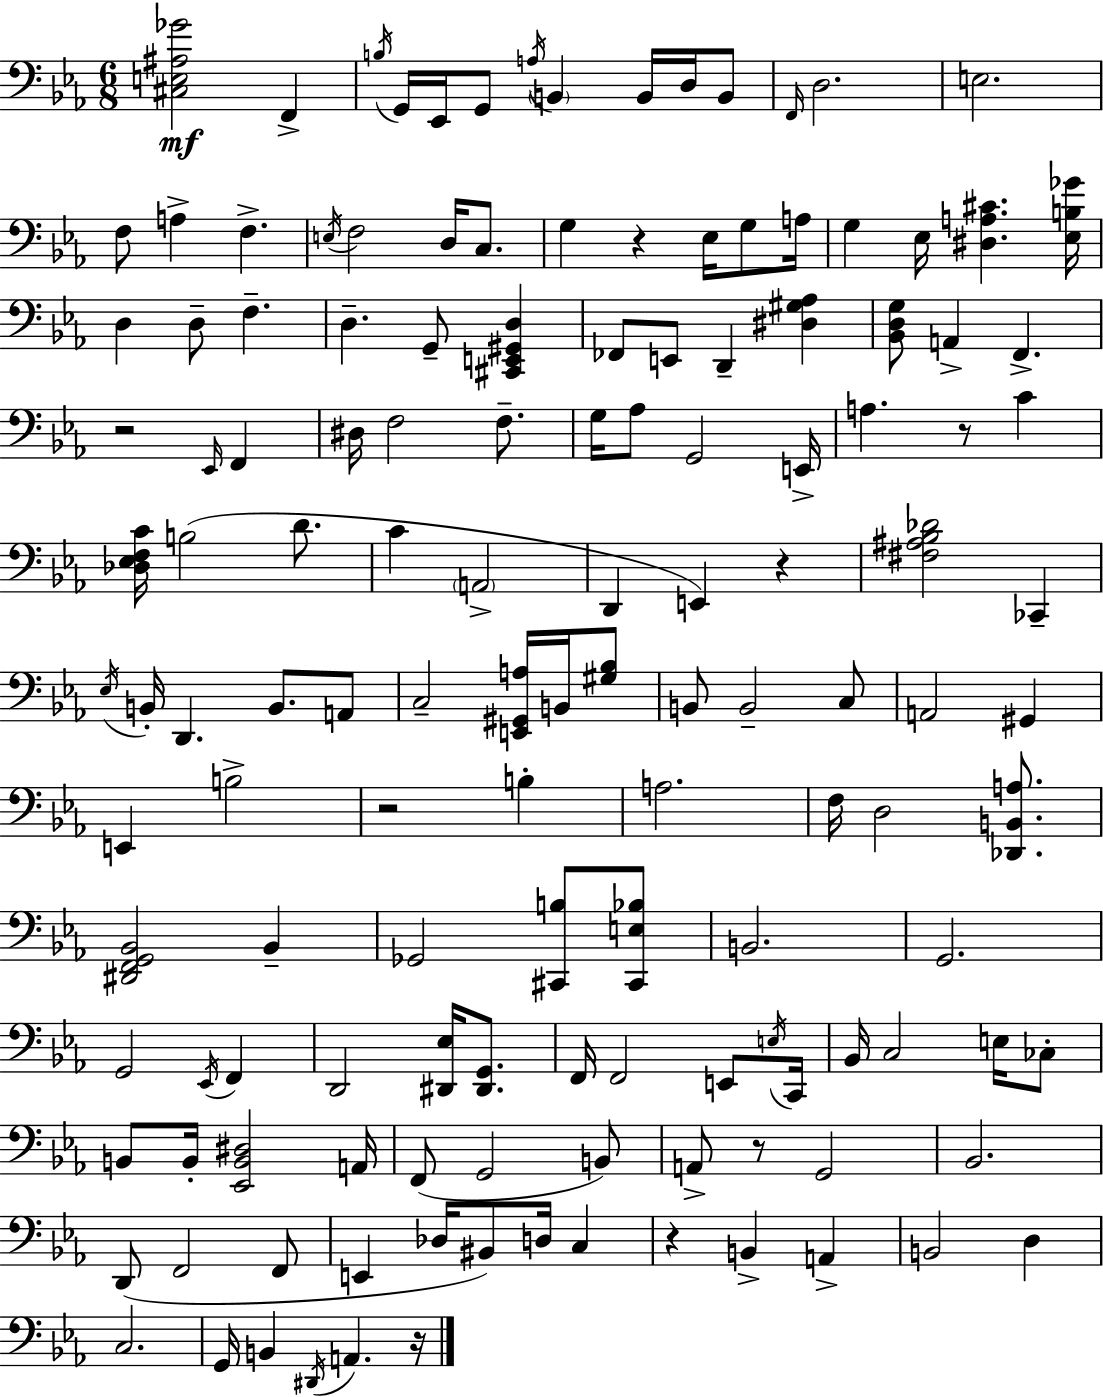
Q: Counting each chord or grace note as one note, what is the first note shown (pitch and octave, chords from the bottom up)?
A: [C#3,E3,A#3,Gb4]